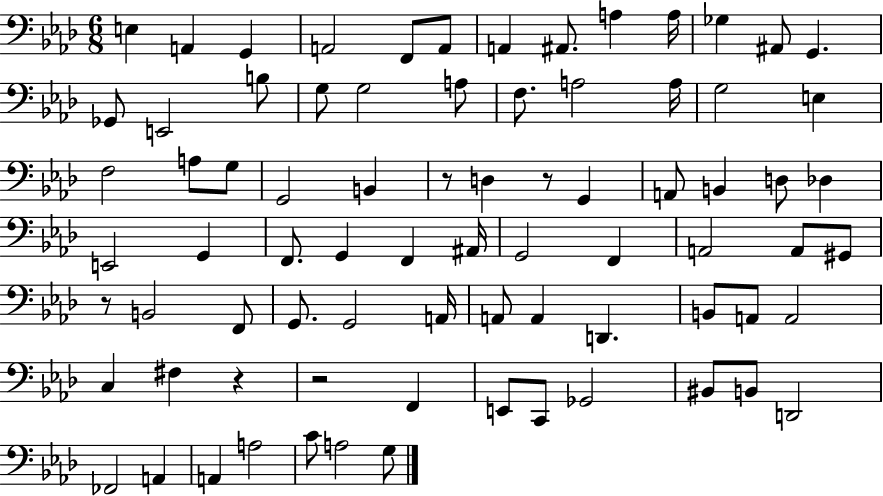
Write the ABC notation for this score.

X:1
T:
M:6/8
L:1/8
K:Ab clef=bass
=E,2 =A,,2 G,,2 | =A,,4 F,, =A,, | =A,,2 ^A,,3/2 =A,2 =A,/2 | _G,2 ^A,, =G,,3 |
_G,, =E,,4 =B, | G, G,4 =A, | F,3/2 =A,4 =A,/2 | G,4 =E,2 |
F,4 =A, G, | G,,4 =B,,2 | z =D,2 z G,,2 | =A,, =B,,2 =D, _D,2 |
=E,,4 G,,2 | F,,3/2 G,,2 F,,2 ^A,,/2 | G,,4 F,,2 | =A,,4 =A,, ^G,, |
z =B,,4 F,, | G,,3/2 G,,4 =A,,/2 | =A,, =A,,2 =D,,3 | =B,, =A,, =A,,4 |
C,2 ^F,2 z2 | z4 F,,2 | =E,, C,, _G,,4 | ^B,, =B,, =D,,4 |
_F,,4 =A,,2 | =A,,2 =A,4 | C =A,4 G, |]